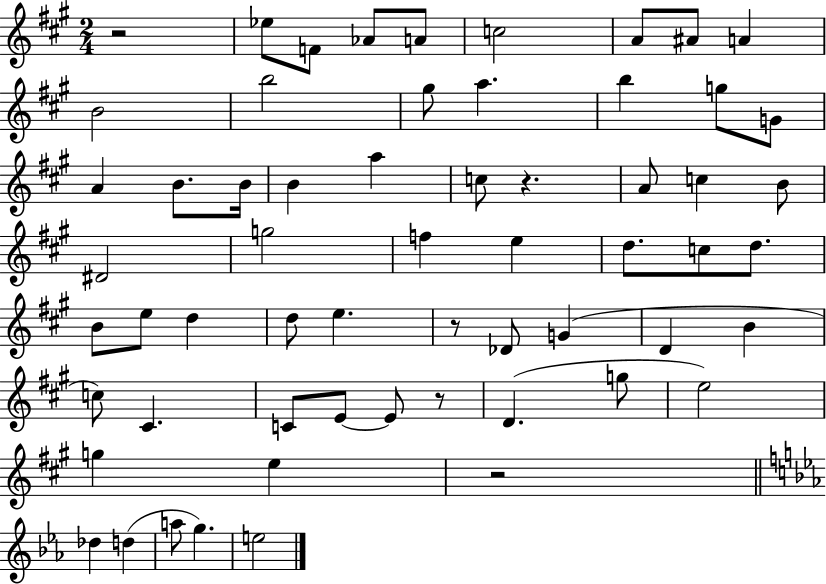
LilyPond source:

{
  \clef treble
  \numericTimeSignature
  \time 2/4
  \key a \major
  r2 | ees''8 f'8 aes'8 a'8 | c''2 | a'8 ais'8 a'4 | \break b'2 | b''2 | gis''8 a''4. | b''4 g''8 g'8 | \break a'4 b'8. b'16 | b'4 a''4 | c''8 r4. | a'8 c''4 b'8 | \break dis'2 | g''2 | f''4 e''4 | d''8. c''8 d''8. | \break b'8 e''8 d''4 | d''8 e''4. | r8 des'8 g'4( | d'4 b'4 | \break c''8) cis'4. | c'8 e'8~ e'8 r8 | d'4.( g''8 | e''2) | \break g''4 e''4 | r2 | \bar "||" \break \key ees \major des''4 d''4( | a''8 g''4.) | e''2 | \bar "|."
}